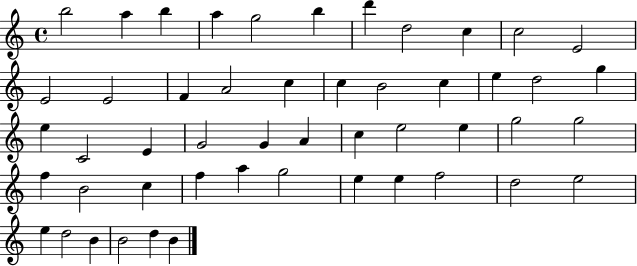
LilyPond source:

{
  \clef treble
  \time 4/4
  \defaultTimeSignature
  \key c \major
  b''2 a''4 b''4 | a''4 g''2 b''4 | d'''4 d''2 c''4 | c''2 e'2 | \break e'2 e'2 | f'4 a'2 c''4 | c''4 b'2 c''4 | e''4 d''2 g''4 | \break e''4 c'2 e'4 | g'2 g'4 a'4 | c''4 e''2 e''4 | g''2 g''2 | \break f''4 b'2 c''4 | f''4 a''4 g''2 | e''4 e''4 f''2 | d''2 e''2 | \break e''4 d''2 b'4 | b'2 d''4 b'4 | \bar "|."
}